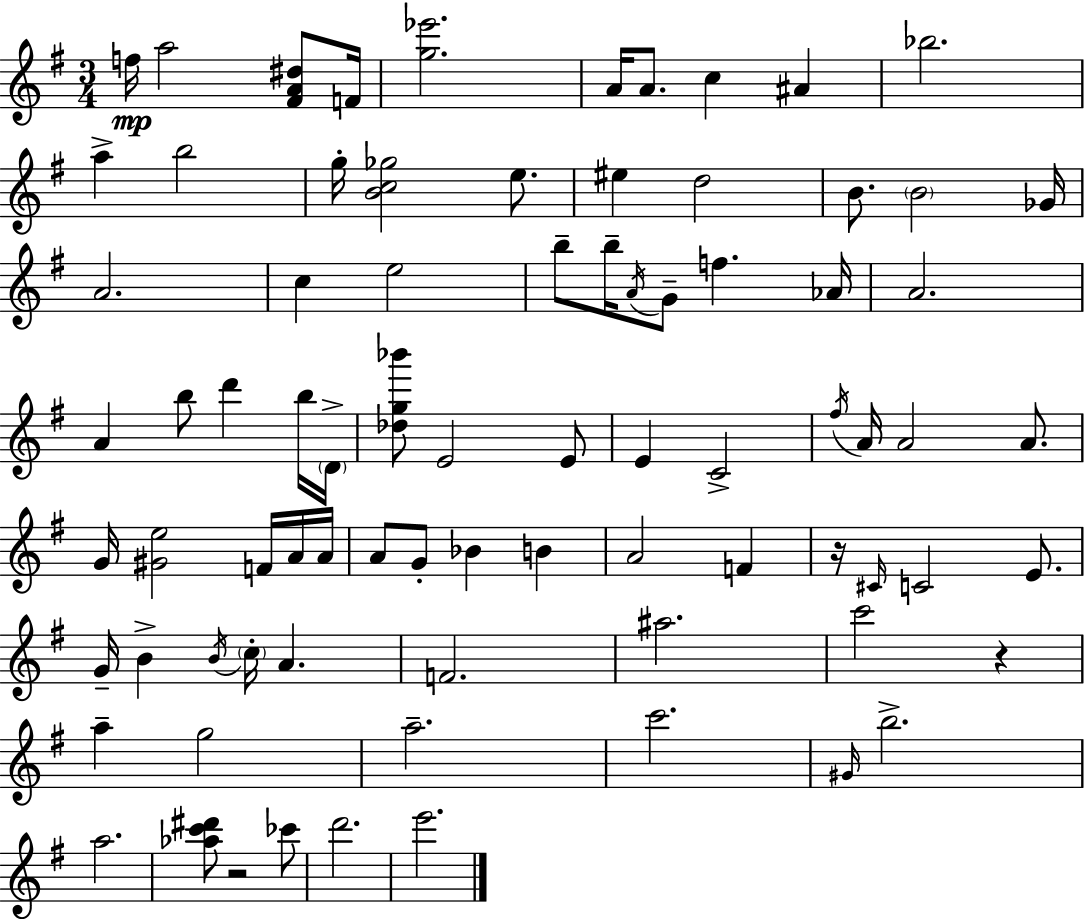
F5/s A5/h [F#4,A4,D#5]/e F4/s [G5,Eb6]/h. A4/s A4/e. C5/q A#4/q Bb5/h. A5/q B5/h G5/s [B4,C5,Gb5]/h E5/e. E#5/q D5/h B4/e. B4/h Gb4/s A4/h. C5/q E5/h B5/e B5/s {A4/s} G4/e F5/q. Ab4/s A4/h. A4/q B5/e D6/q B5/s D4/s [Db5,G5,Bb6]/e E4/h E4/e E4/q C4/h {F#5/s} A4/s A4/h A4/e. G4/s [G#4,E5]/h F4/s A4/s A4/s A4/e G4/e Bb4/q B4/q A4/h F4/q R/s {C#4/s} C4/h E4/e. G4/s B4/q {B4/s} C5/s A4/q. F4/h. A#5/h. C6/h R/q A5/q G5/h A5/h. C6/h. {G#4/s} B5/h. A5/h. [Ab5,C6,D#6]/e R/h Cb6/e D6/h. E6/h.